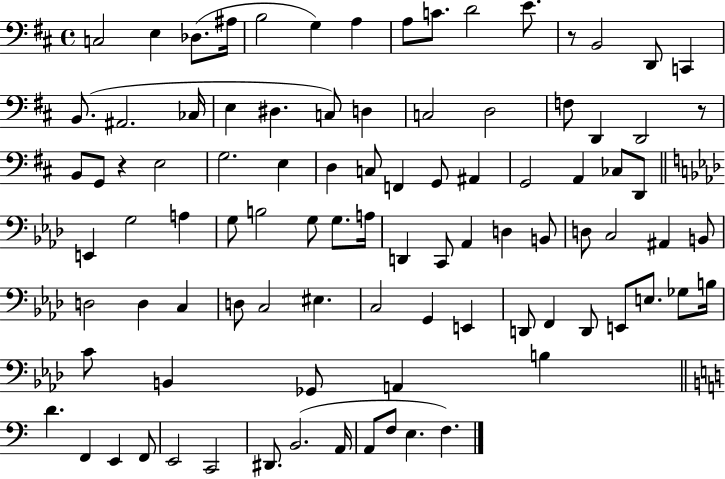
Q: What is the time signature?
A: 4/4